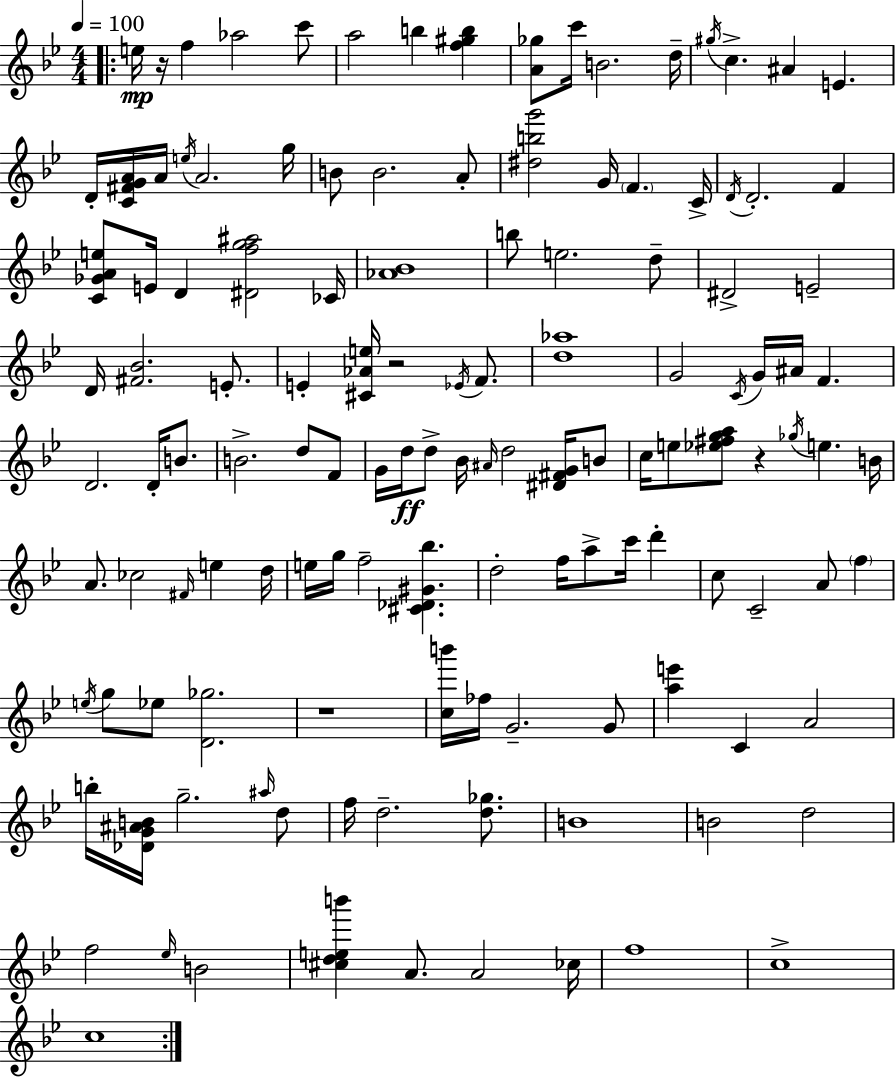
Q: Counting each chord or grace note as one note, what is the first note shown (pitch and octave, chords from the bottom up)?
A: E5